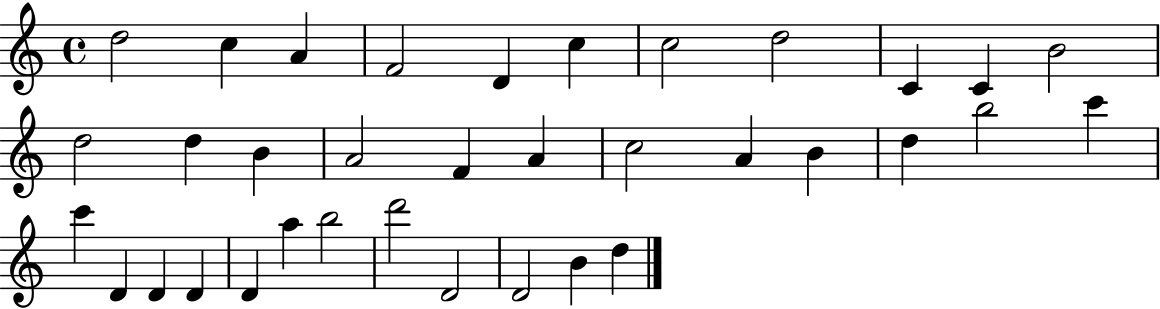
D5/h C5/q A4/q F4/h D4/q C5/q C5/h D5/h C4/q C4/q B4/h D5/h D5/q B4/q A4/h F4/q A4/q C5/h A4/q B4/q D5/q B5/h C6/q C6/q D4/q D4/q D4/q D4/q A5/q B5/h D6/h D4/h D4/h B4/q D5/q